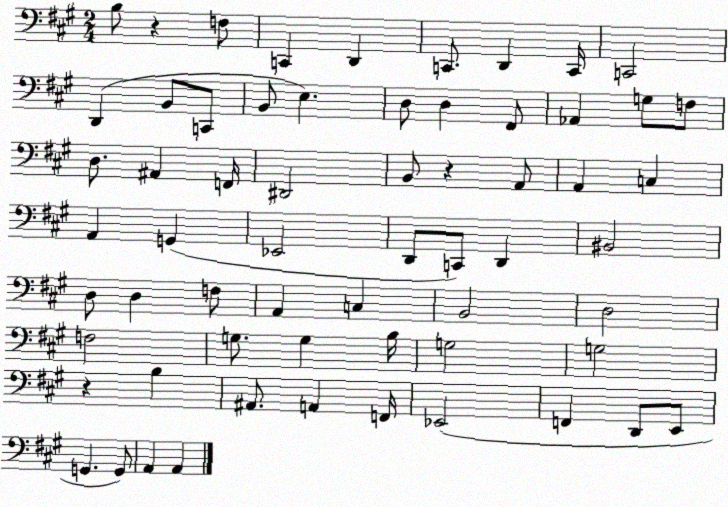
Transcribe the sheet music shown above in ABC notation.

X:1
T:
M:2/4
L:1/8
K:A clef=bass
B, z2 =F, | =C,,2 D,,2 | =C,,3/2 D,,2 =C,,/2 | =C,,4 |
(D,,2 B,, =C,, | B,, E,3) | D, D,2 F,, | _A,,2 =G, =F, |
D,3/2 ^A,,2 =F,,/2 | ^D,,4 | B,, z2 A,, | A,,2 =C,2 |
A,,2 (=G,,2 | _E,,4 | D,, =C,,) D,,2 | ^B,,4 |
D, D,2 =F, | A,,2 =C,2 | B,,4 | D,4 |
=F,4 | =G,3/2 =G,2 B,/2 | =G,4 | =G,4 |
z2 B,2 | ^A,,3/2 =A,,2 =F,,/2 | (_E,,4 | =F,,2 D,, E,, |
=G,,3 =G,,) | A,,2 A,,2 |]